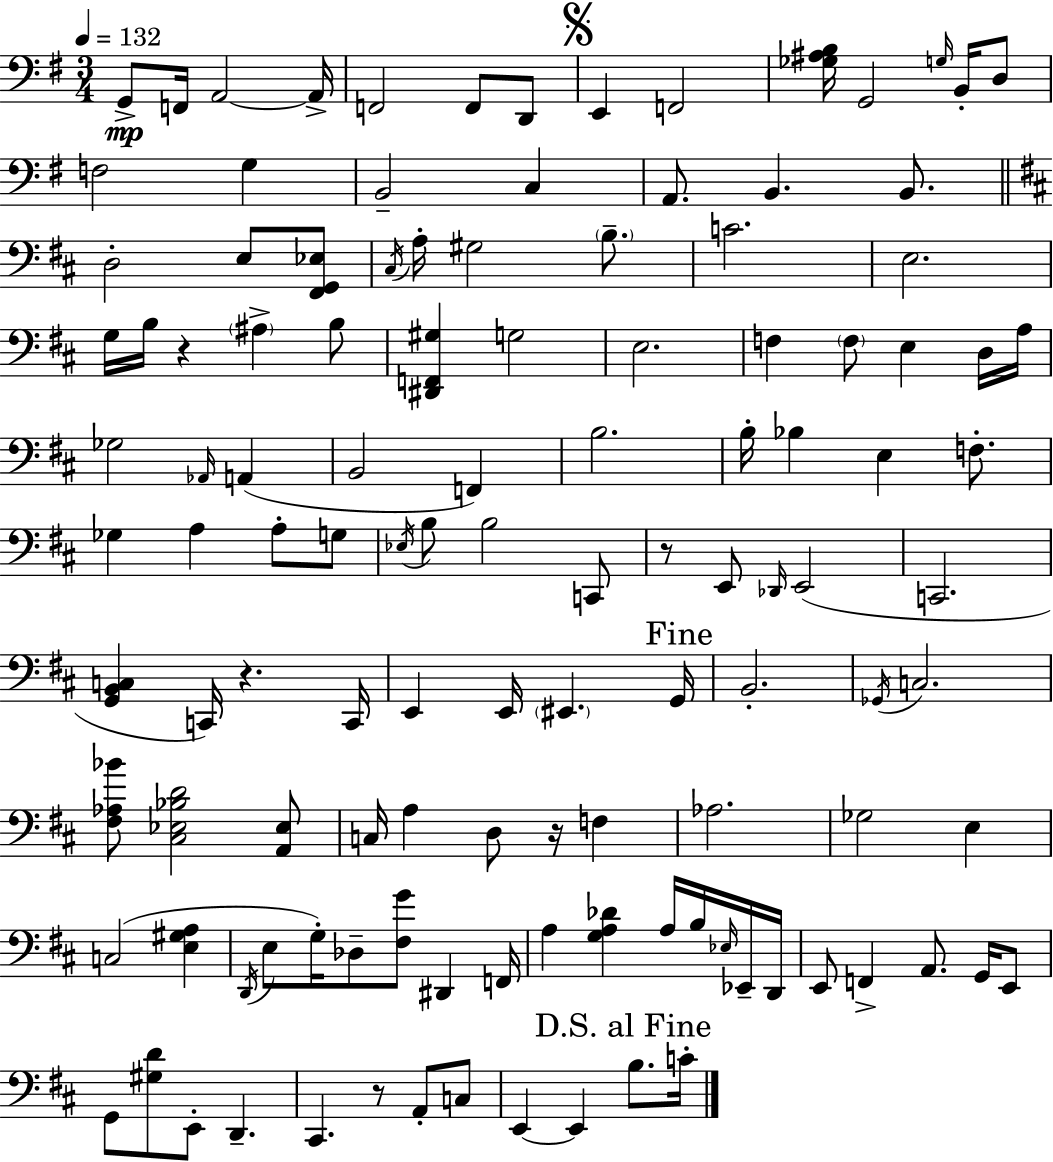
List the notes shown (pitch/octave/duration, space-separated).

G2/e F2/s A2/h A2/s F2/h F2/e D2/e E2/q F2/h [Gb3,A#3,B3]/s G2/h {G3/s} B2/s D3/e F3/h G3/q B2/h C3/q A2/e. B2/q. B2/e. D3/h E3/e [F#2,G2,Eb3]/e {C#3/s} A3/s G#3/h B3/e. C4/h. E3/h. G3/s B3/s R/q A#3/q B3/e [D#2,F2,G#3]/q G3/h E3/h. F3/q F3/e E3/q D3/s A3/s Gb3/h {Ab2/s} A2/q B2/h F2/q B3/h. B3/s Bb3/q E3/q F3/e. Gb3/q A3/q A3/e G3/e {Eb3/s} B3/e B3/h C2/e R/e E2/e {Db2/s} E2/h C2/h. [G2,B2,C3]/q C2/s R/q. C2/s E2/q E2/s E#2/q. G2/s B2/h. {Gb2/s} C3/h. [F#3,Ab3,Bb4]/e [C#3,Eb3,Bb3,D4]/h [A2,Eb3]/e C3/s A3/q D3/e R/s F3/q Ab3/h. Gb3/h E3/q C3/h [E3,G#3,A3]/q {D2/s} E3/e G3/s Db3/e [F#3,G4]/e D#2/q F2/s A3/q [G3,A3,Db4]/q A3/s B3/s {Eb3/s} Eb2/s D2/s E2/e F2/q A2/e. G2/s E2/e G2/e [G#3,D4]/e E2/e D2/q. C#2/q. R/e A2/e C3/e E2/q E2/q B3/e. C4/s